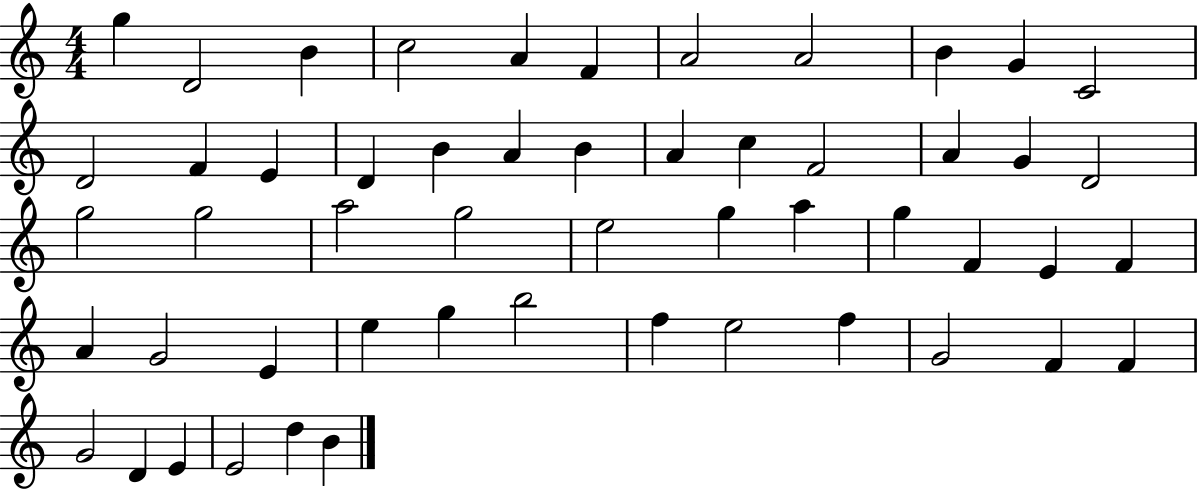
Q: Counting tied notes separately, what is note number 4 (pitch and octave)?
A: C5